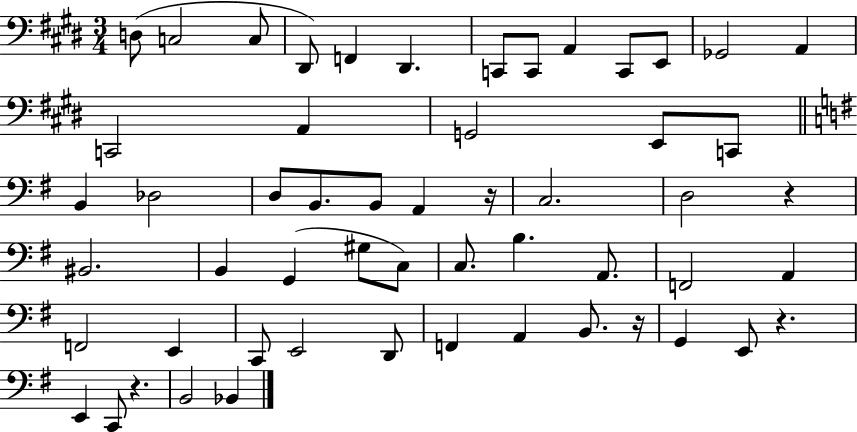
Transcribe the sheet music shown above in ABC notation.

X:1
T:
M:3/4
L:1/8
K:E clef=bass
(=D, =C,4 =C, | D,,) =F,,2 D,,3 | =C,, =C,, A,,2 =C,, E,, | _G,,4 A,,2 |
=C,,4 A,,2 | =G,,4 E,, =C,, ||
K:Em clef=bass
B,,2 _D,4 | D, B,,3/2 B,, A,,2 z/2 | C,6 | D,4 z2 |
^B,,6 | B,,2 (G,,2 ^G, C,) | C,3/2 B,3 A,,3/2 | =F,,4 A,,2 |
=F,,4 E,,2 | C,, E,,4 D,, | =F,,2 A,,2 B,,3/2 z/2 | G,,2 E,, z3 |
E,,2 C,, z3 | B,,4 _B,,2 |]